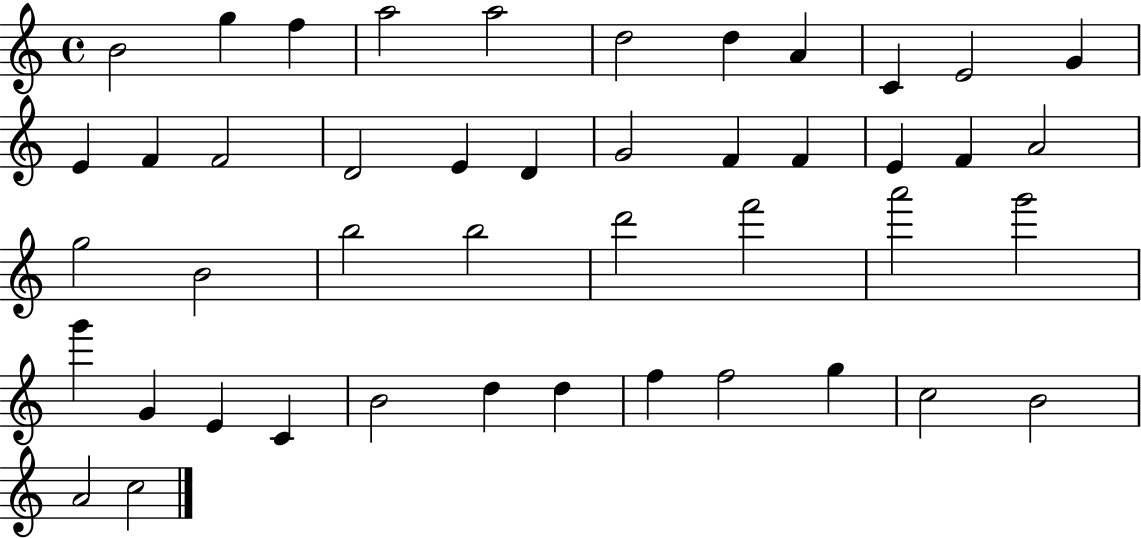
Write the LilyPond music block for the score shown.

{
  \clef treble
  \time 4/4
  \defaultTimeSignature
  \key c \major
  b'2 g''4 f''4 | a''2 a''2 | d''2 d''4 a'4 | c'4 e'2 g'4 | \break e'4 f'4 f'2 | d'2 e'4 d'4 | g'2 f'4 f'4 | e'4 f'4 a'2 | \break g''2 b'2 | b''2 b''2 | d'''2 f'''2 | a'''2 g'''2 | \break g'''4 g'4 e'4 c'4 | b'2 d''4 d''4 | f''4 f''2 g''4 | c''2 b'2 | \break a'2 c''2 | \bar "|."
}